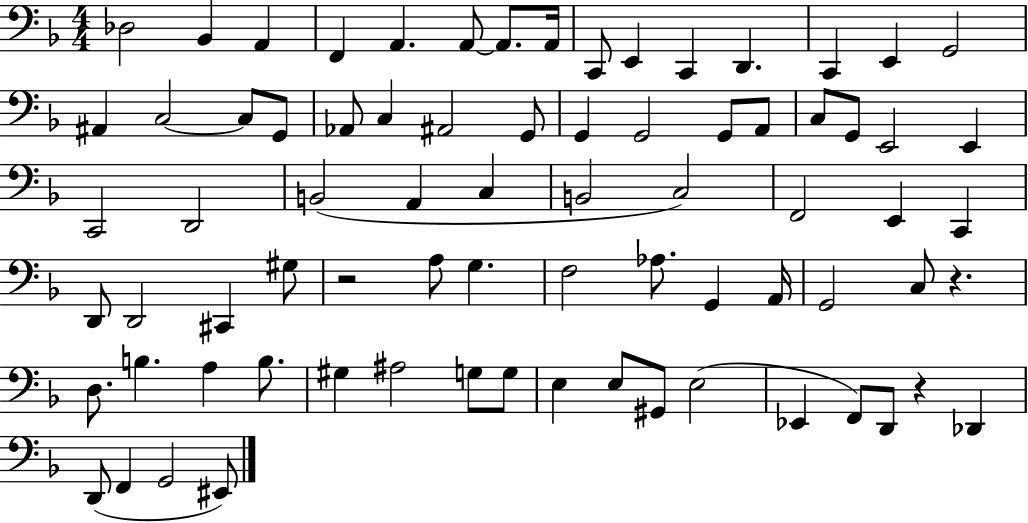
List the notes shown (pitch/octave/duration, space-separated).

Db3/h Bb2/q A2/q F2/q A2/q. A2/e A2/e. A2/s C2/e E2/q C2/q D2/q. C2/q E2/q G2/h A#2/q C3/h C3/e G2/e Ab2/e C3/q A#2/h G2/e G2/q G2/h G2/e A2/e C3/e G2/e E2/h E2/q C2/h D2/h B2/h A2/q C3/q B2/h C3/h F2/h E2/q C2/q D2/e D2/h C#2/q G#3/e R/h A3/e G3/q. F3/h Ab3/e. G2/q A2/s G2/h C3/e R/q. D3/e. B3/q. A3/q B3/e. G#3/q A#3/h G3/e G3/e E3/q E3/e G#2/e E3/h Eb2/q F2/e D2/e R/q Db2/q D2/e F2/q G2/h E#2/e